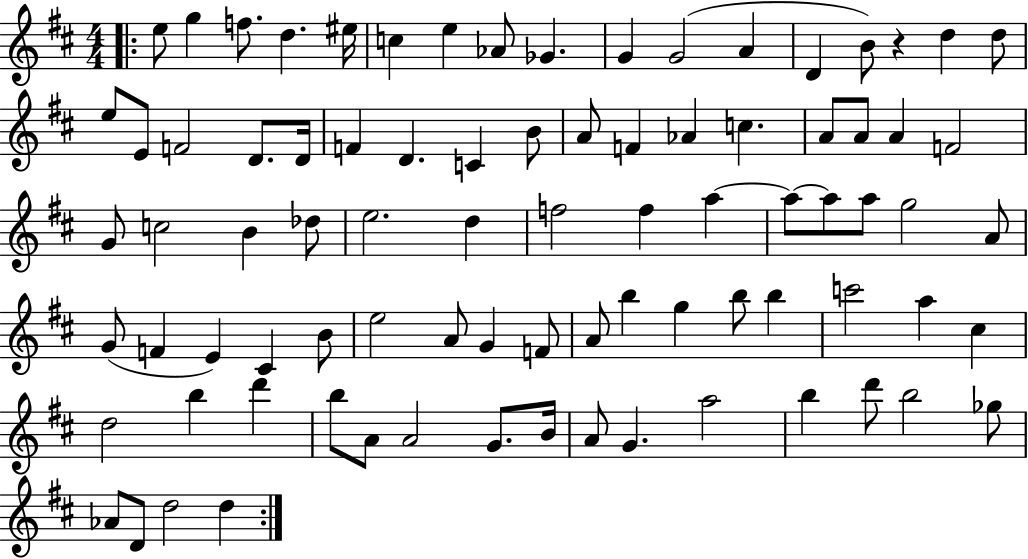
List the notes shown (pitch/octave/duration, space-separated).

E5/e G5/q F5/e. D5/q. E#5/s C5/q E5/q Ab4/e Gb4/q. G4/q G4/h A4/q D4/q B4/e R/q D5/q D5/e E5/e E4/e F4/h D4/e. D4/s F4/q D4/q. C4/q B4/e A4/e F4/q Ab4/q C5/q. A4/e A4/e A4/q F4/h G4/e C5/h B4/q Db5/e E5/h. D5/q F5/h F5/q A5/q A5/e A5/e A5/e G5/h A4/e G4/e F4/q E4/q C#4/q B4/e E5/h A4/e G4/q F4/e A4/e B5/q G5/q B5/e B5/q C6/h A5/q C#5/q D5/h B5/q D6/q B5/e A4/e A4/h G4/e. B4/s A4/e G4/q. A5/h B5/q D6/e B5/h Gb5/e Ab4/e D4/e D5/h D5/q